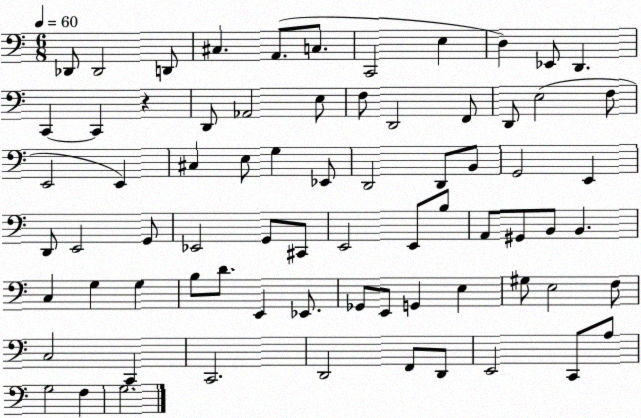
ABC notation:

X:1
T:
M:6/8
L:1/8
Q:1/4=60
K:C clef=bass
_D,, _D,,4 =D,, | ^C,3 (A,,3/2 =C,3/2 | C,,4 E,2 | D,2) _E,, D,,3 |
C,,2- C,,2 z2 | D,, _A,,4 E, | F, D,,4 F,, | D,, (E,4 F, |
E,,4 E,,2) | ^C,2 E, G,2 _E,, | D,,4 D,, B,, | G,,4 E,,2 |
D,, E,,4 G,, | _E,,4 G,, ^C,, | E,,4 E,, B, | A,, ^G,, B,, B,,3 |
C,2 G,2 G,2 | B, D3/2 E,,2 _E,,3/2 | _G,, E,, =G,,2 E,2 | ^G, E,4 F, |
C,4 C,,2 | C,,6 | D,,4 F,, D,, | E,,4 C,, A, |
G,4 F,2 | G,6 |]